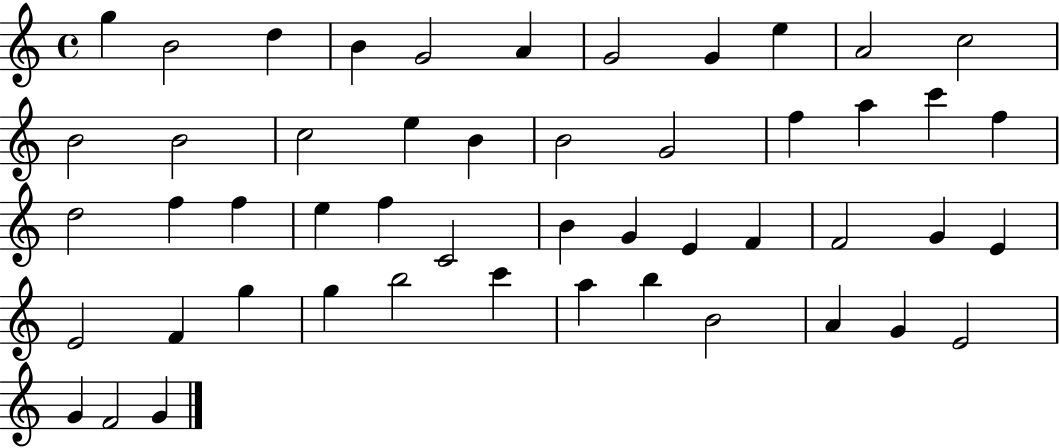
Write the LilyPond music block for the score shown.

{
  \clef treble
  \time 4/4
  \defaultTimeSignature
  \key c \major
  g''4 b'2 d''4 | b'4 g'2 a'4 | g'2 g'4 e''4 | a'2 c''2 | \break b'2 b'2 | c''2 e''4 b'4 | b'2 g'2 | f''4 a''4 c'''4 f''4 | \break d''2 f''4 f''4 | e''4 f''4 c'2 | b'4 g'4 e'4 f'4 | f'2 g'4 e'4 | \break e'2 f'4 g''4 | g''4 b''2 c'''4 | a''4 b''4 b'2 | a'4 g'4 e'2 | \break g'4 f'2 g'4 | \bar "|."
}